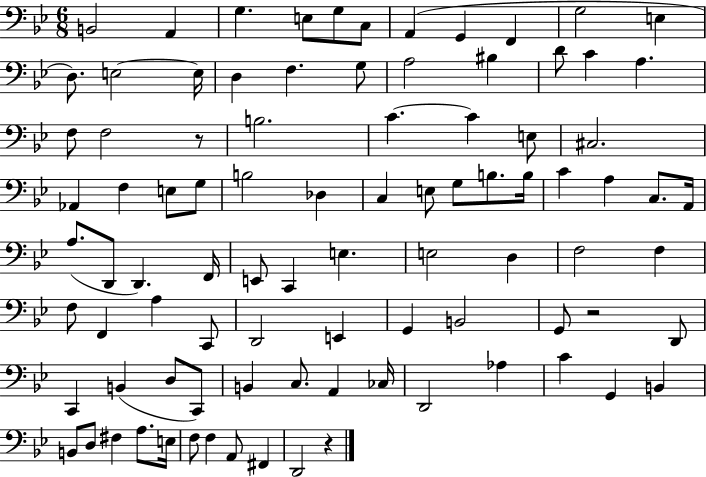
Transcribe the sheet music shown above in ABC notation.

X:1
T:
M:6/8
L:1/8
K:Bb clef=bass
=B,,4 A,,2 | G,3 =E, G, C, | (A,,2 G,,2 F,,2 | G,4 =E,2 |
D,3/2) =E,4- =E,/2 | D,2 F,3 G, | A,4 ^B,2 | D C2 A,3 |
F, F,4 z | =B,6 | C3- C2 =E, | ^C,6 |
_A,,2 F,2 =E, G, | =B,4 _D,2 | C,2 =E, G, =B,3/2 =B,/2 | C2 A,2 C,3/2 A,,/2 |
(A,3/2 D,, D,,3) F,,/2 | =E,, C,,2 =E,3 | =E,4 D,2 | F,4 F,2 |
F, F,,2 A,2 C,, | D,,4 =E,,2 | G,,2 =B,,4 | G,, z4 D,, |
C,,2 (=B,,2 D, C,,) | =B,,2 C,3/2 A,,2 _C,/2 | D,,4 _A,2 | C2 G,,2 =B,,2 |
=B,, D, ^F,2 A,3/2 =E,/2 | F, F,2 A,, ^F,,2 | D,,4 z2 |]